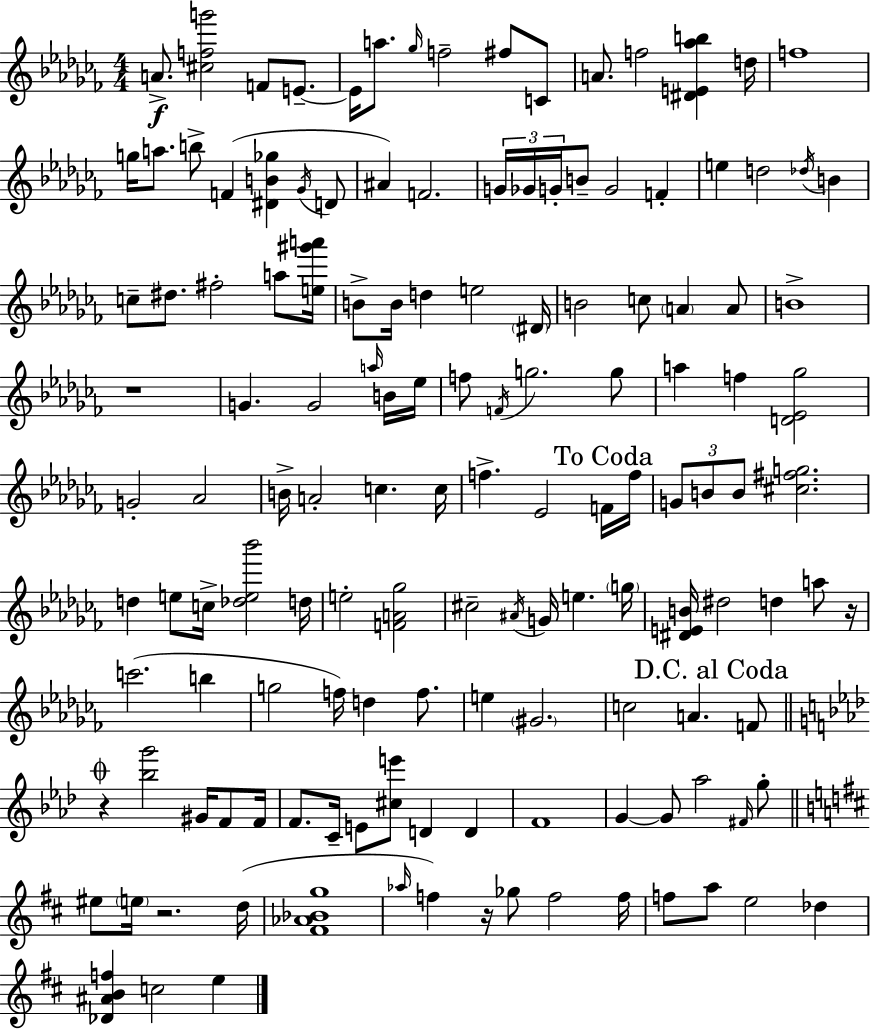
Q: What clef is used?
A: treble